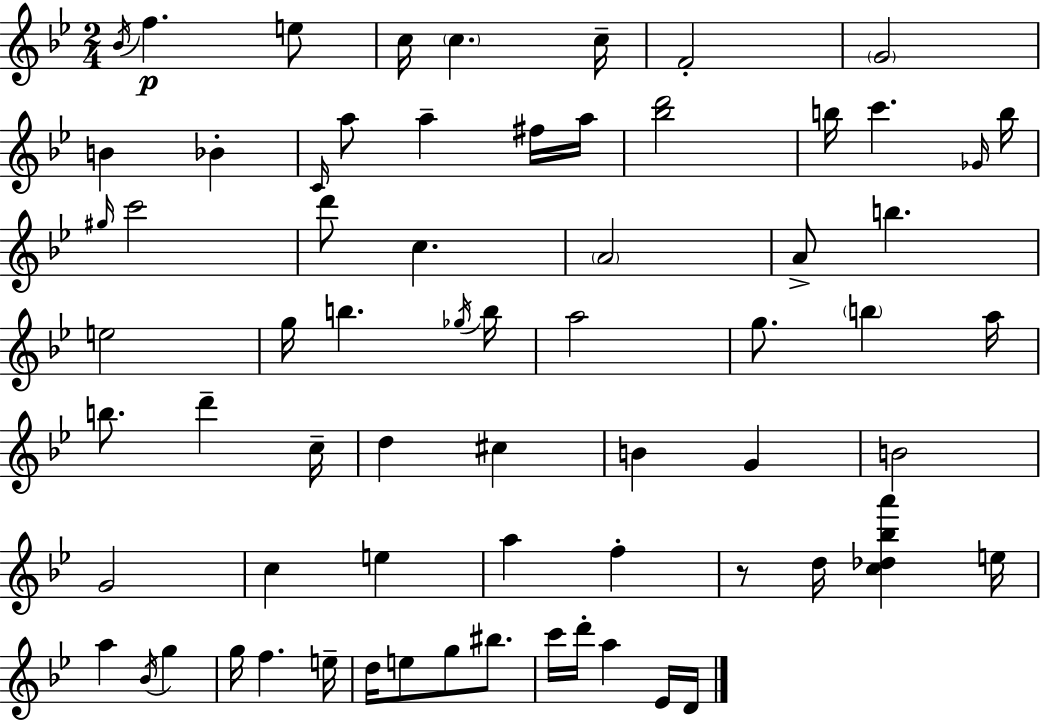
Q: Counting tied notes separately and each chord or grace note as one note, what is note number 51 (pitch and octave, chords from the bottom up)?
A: [C5,Db5,Bb5,A6]